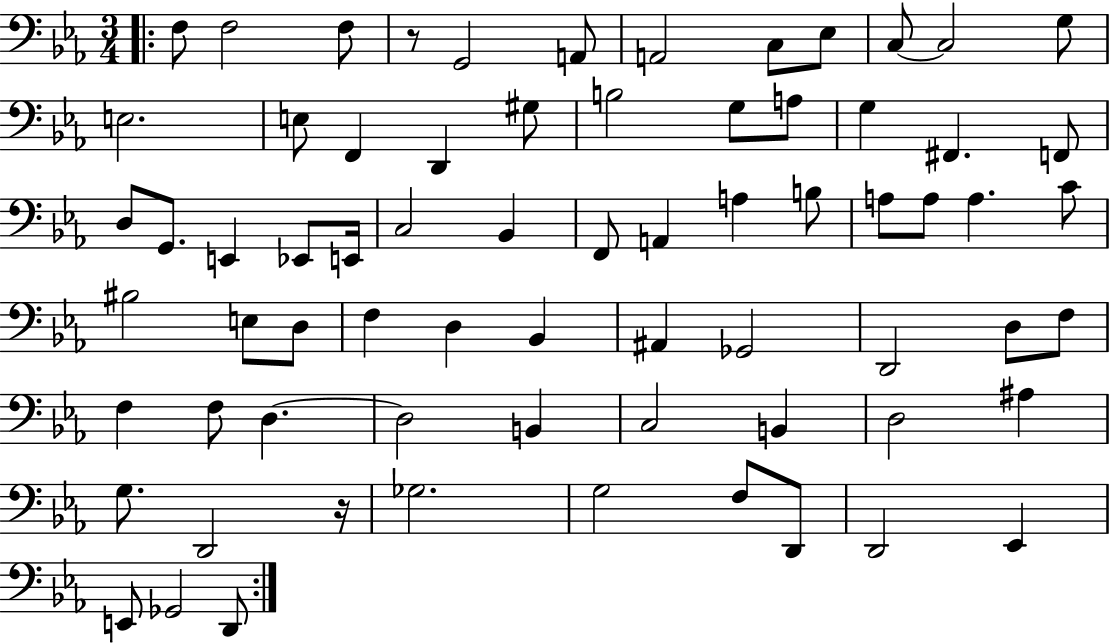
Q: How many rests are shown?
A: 2